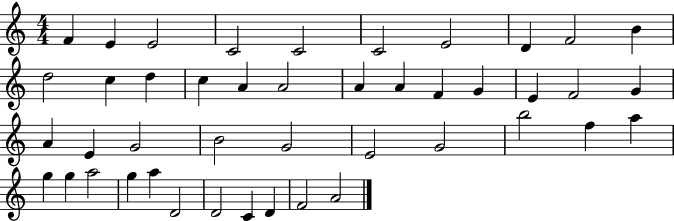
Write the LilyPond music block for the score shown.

{
  \clef treble
  \numericTimeSignature
  \time 4/4
  \key c \major
  f'4 e'4 e'2 | c'2 c'2 | c'2 e'2 | d'4 f'2 b'4 | \break d''2 c''4 d''4 | c''4 a'4 a'2 | a'4 a'4 f'4 g'4 | e'4 f'2 g'4 | \break a'4 e'4 g'2 | b'2 g'2 | e'2 g'2 | b''2 f''4 a''4 | \break g''4 g''4 a''2 | g''4 a''4 d'2 | d'2 c'4 d'4 | f'2 a'2 | \break \bar "|."
}